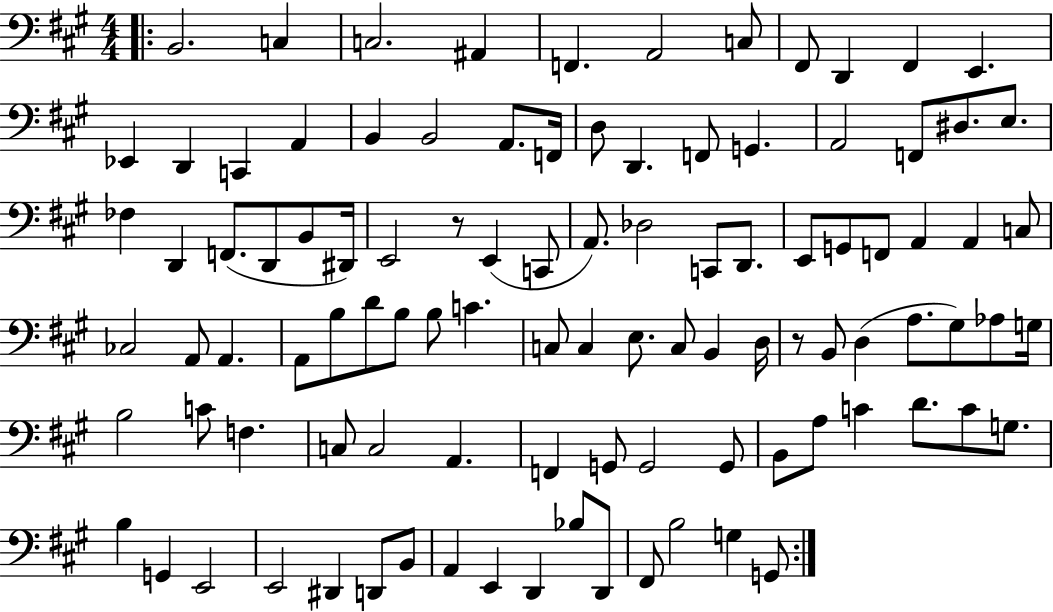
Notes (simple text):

B2/h. C3/q C3/h. A#2/q F2/q. A2/h C3/e F#2/e D2/q F#2/q E2/q. Eb2/q D2/q C2/q A2/q B2/q B2/h A2/e. F2/s D3/e D2/q. F2/e G2/q. A2/h F2/e D#3/e. E3/e. Fb3/q D2/q F2/e. D2/e B2/e D#2/s E2/h R/e E2/q C2/e A2/e. Db3/h C2/e D2/e. E2/e G2/e F2/e A2/q A2/q C3/e Cb3/h A2/e A2/q. A2/e B3/e D4/e B3/e B3/e C4/q. C3/e C3/q E3/e. C3/e B2/q D3/s R/e B2/e D3/q A3/e. G#3/e Ab3/e G3/s B3/h C4/e F3/q. C3/e C3/h A2/q. F2/q G2/e G2/h G2/e B2/e A3/e C4/q D4/e. C4/e G3/e. B3/q G2/q E2/h E2/h D#2/q D2/e B2/e A2/q E2/q D2/q Bb3/e D2/e F#2/e B3/h G3/q G2/e